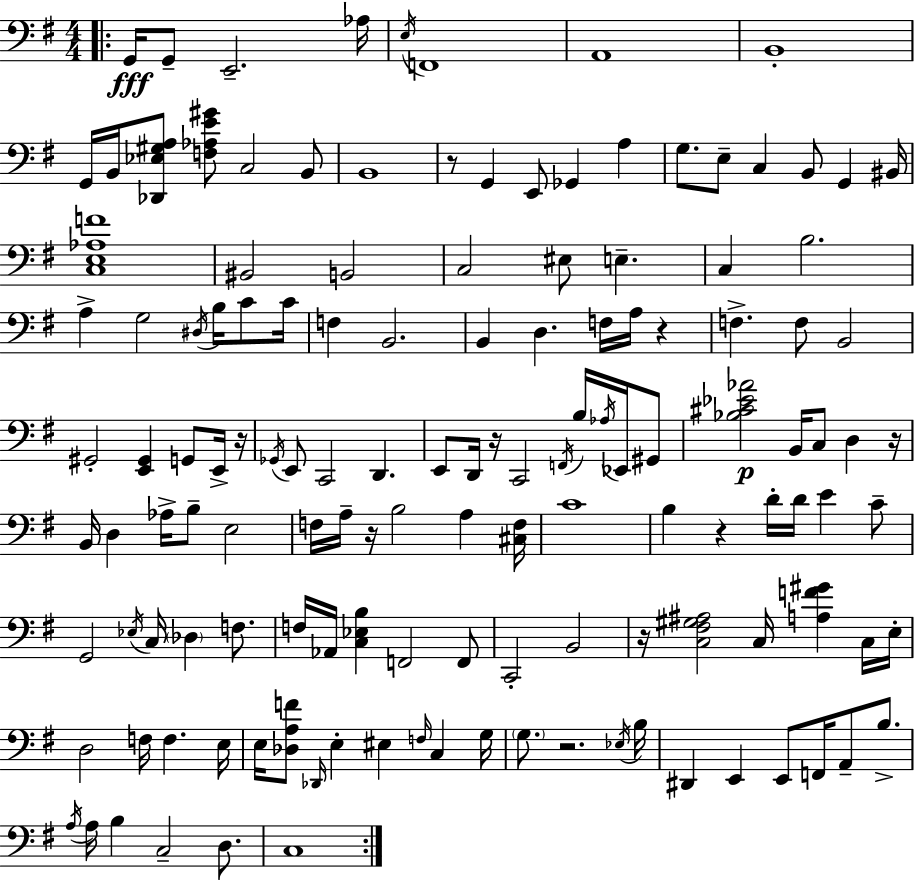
{
  \clef bass
  \numericTimeSignature
  \time 4/4
  \key g \major
  \repeat volta 2 { \bar ".|:" g,16\fff g,8-- e,2.-- aes16 | \acciaccatura { e16 } f,1 | a,1 | b,1-. | \break g,16 b,16 <des, ees gis a>8 <f aes e' gis'>8 c2 b,8 | b,1 | r8 g,4 e,8 ges,4 a4 | g8. e8-- c4 b,8 g,4 bis,16 | \break <c e aes f'>1 | bis,2 b,2 | c2 eis8 e4.-- | c4 b2. | \break a4-> g2 \acciaccatura { dis16 } b16 c'8 c'16 | f4 b,2. | b,4 d4. f16 a16 r4 | f4.-> f8 b,2 | \break gis,2-. <e, gis,>4 g,8 e,16-> r16 | \acciaccatura { ges,16 } e,8 c,2 d,4. | e,8 d,16 r16 c,2 \acciaccatura { f,16 } b16 \acciaccatura { aes16 } ees,16 gis,8 | <bes cis' ees' aes'>2\p b,16 c8 d4 r16 | \break b,16 d4 aes16-> b8-- e2 | f16 a16-- r16 b2 a4 <cis f>16 | c'1 | b4 r4 d'16-. d'16 e'4 c'8-- | \break g,2 \acciaccatura { ees16 } c16 \parenthesize des4 f8. | f16 aes,16 <c ees b>4 f,2 f,8 | c,2-. b,2 | r16 <c fis gis ais>2 c16 <a f' gis'>4 c16 e16-. | \break d2 f16 f4. e16 | e16 <des a f'>8 \grace { des,16 } e4-. eis4 \grace { f16 } c4 g16 | \parenthesize g8. r2. \acciaccatura { ees16 } b16 | dis,4 e,4 e,8 f,16 a,8-- b8.-> | \break \acciaccatura { a16 } a16 b4 c2-- d8. | c1 | }
}